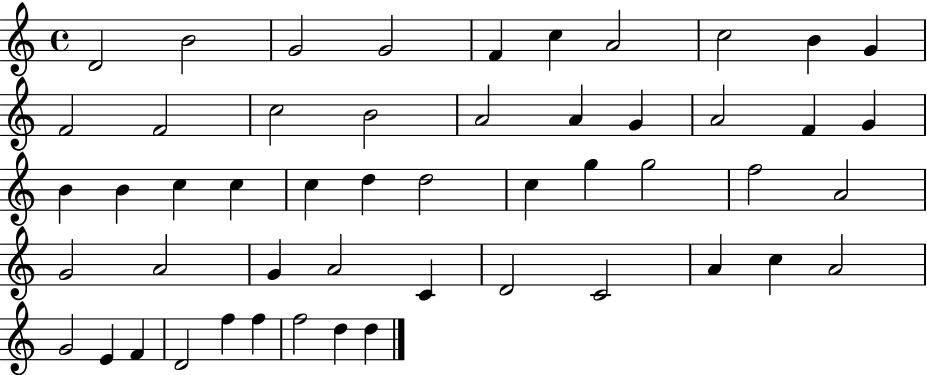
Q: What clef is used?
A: treble